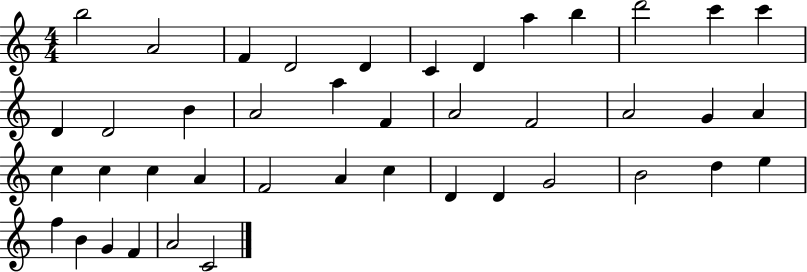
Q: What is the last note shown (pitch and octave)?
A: C4